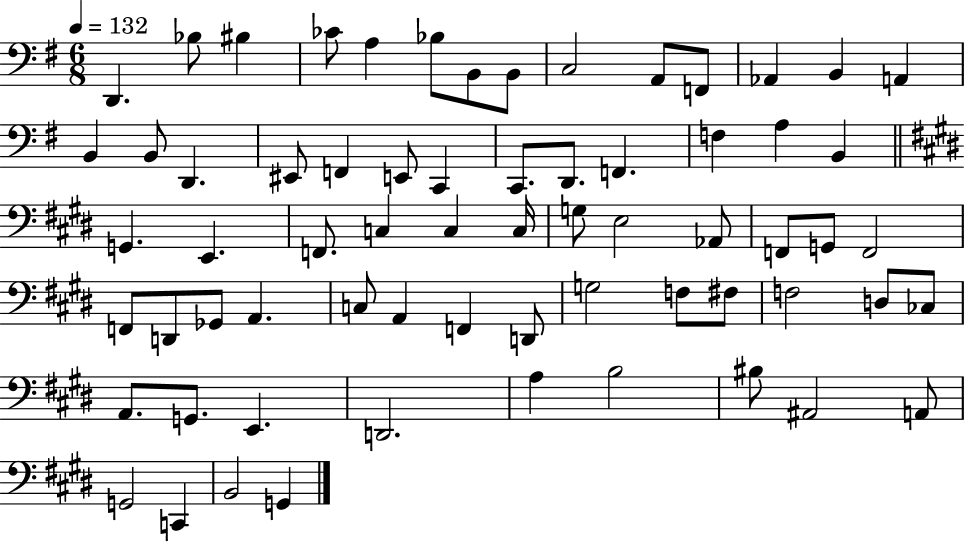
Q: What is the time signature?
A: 6/8